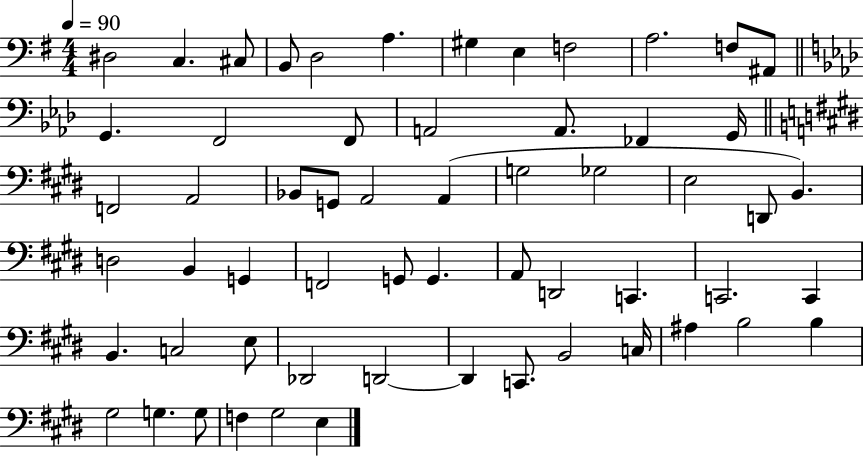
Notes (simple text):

D#3/h C3/q. C#3/e B2/e D3/h A3/q. G#3/q E3/q F3/h A3/h. F3/e A#2/e G2/q. F2/h F2/e A2/h A2/e. Fb2/q G2/s F2/h A2/h Bb2/e G2/e A2/h A2/q G3/h Gb3/h E3/h D2/e B2/q. D3/h B2/q G2/q F2/h G2/e G2/q. A2/e D2/h C2/q. C2/h. C2/q B2/q. C3/h E3/e Db2/h D2/h D2/q C2/e. B2/h C3/s A#3/q B3/h B3/q G#3/h G3/q. G3/e F3/q G#3/h E3/q